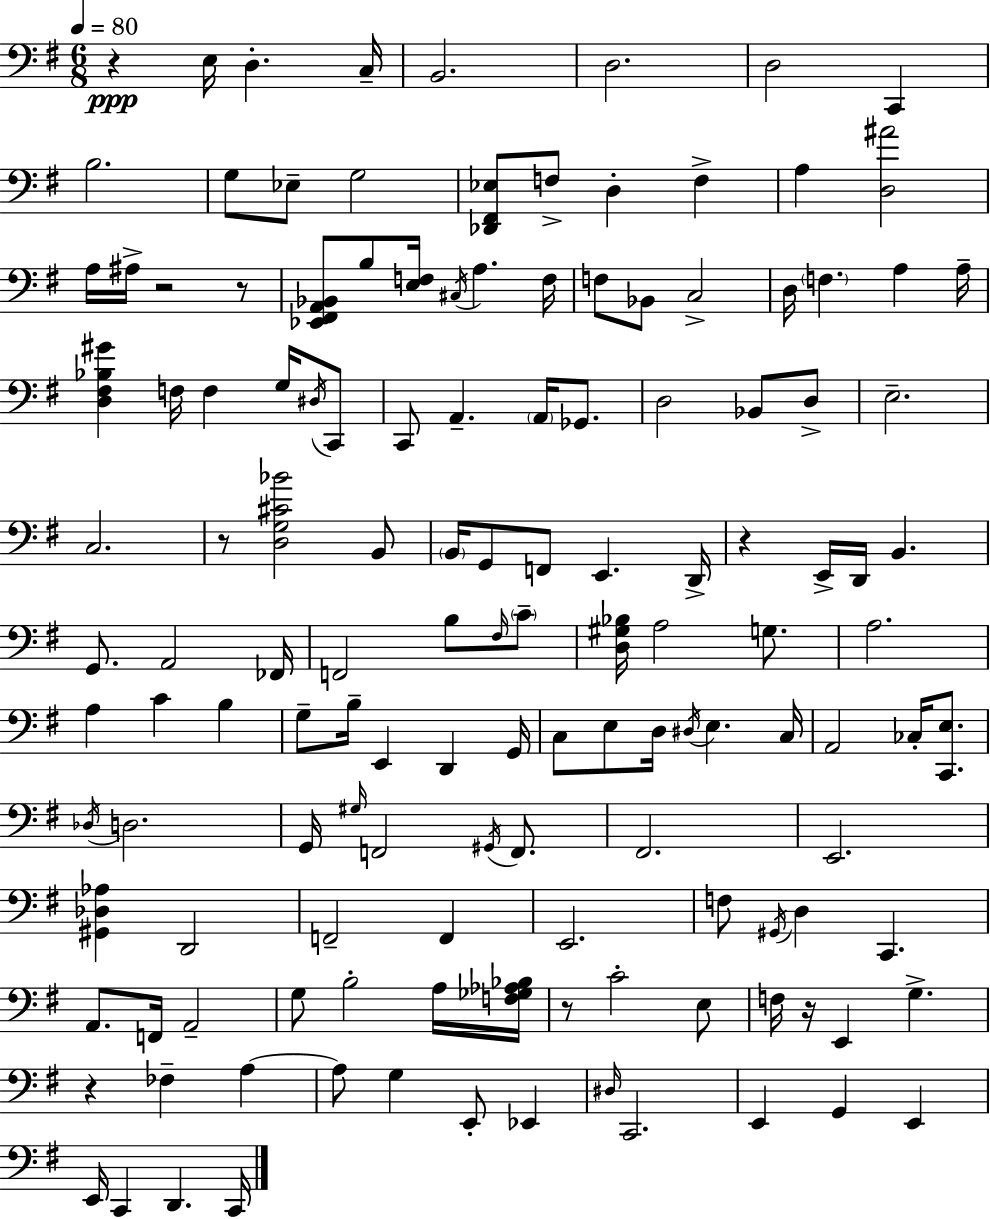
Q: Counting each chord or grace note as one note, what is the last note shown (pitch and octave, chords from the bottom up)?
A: C2